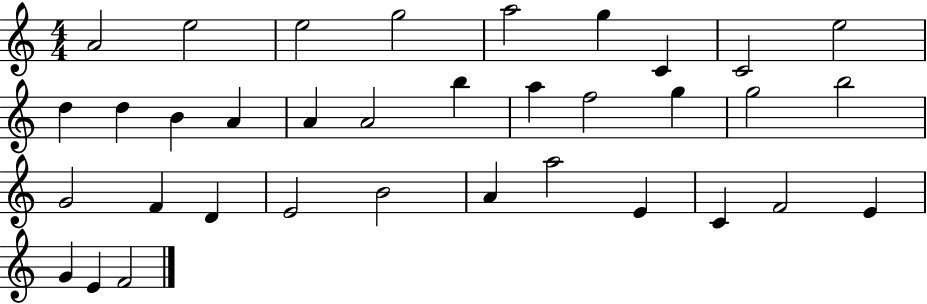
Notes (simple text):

A4/h E5/h E5/h G5/h A5/h G5/q C4/q C4/h E5/h D5/q D5/q B4/q A4/q A4/q A4/h B5/q A5/q F5/h G5/q G5/h B5/h G4/h F4/q D4/q E4/h B4/h A4/q A5/h E4/q C4/q F4/h E4/q G4/q E4/q F4/h